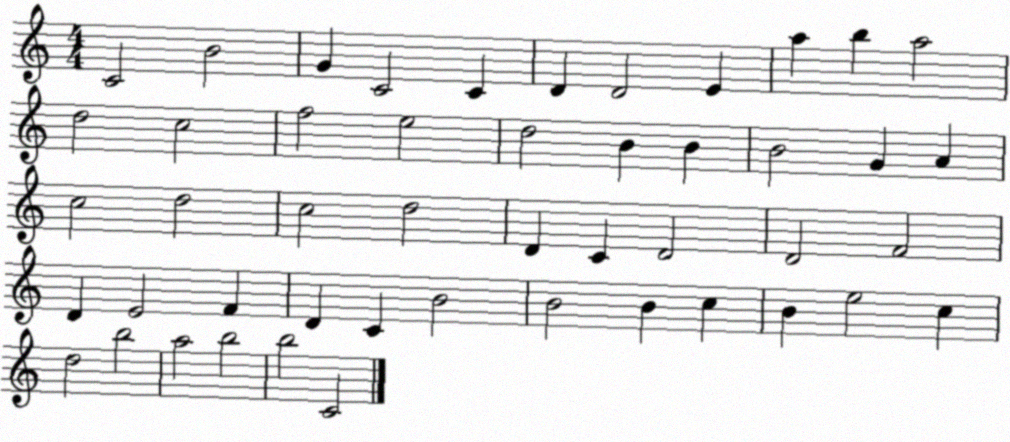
X:1
T:
M:4/4
L:1/8
K:C
C4 B4 | G2 C4 C2 | D2 D4 E2 | a2 b2 a4 |
d4 c4 | f4 e4 | d4 B2 B2 | B4 G2 A2 |
c4 d4 | c4 d4 | D2 C2 D4 | D4 F4 |
D2 E4 F2 | D2 C2 B4 | B4 B2 c2 | B2 e4 c2 |
d4 b4 | a4 b4 | b4 C4 |]